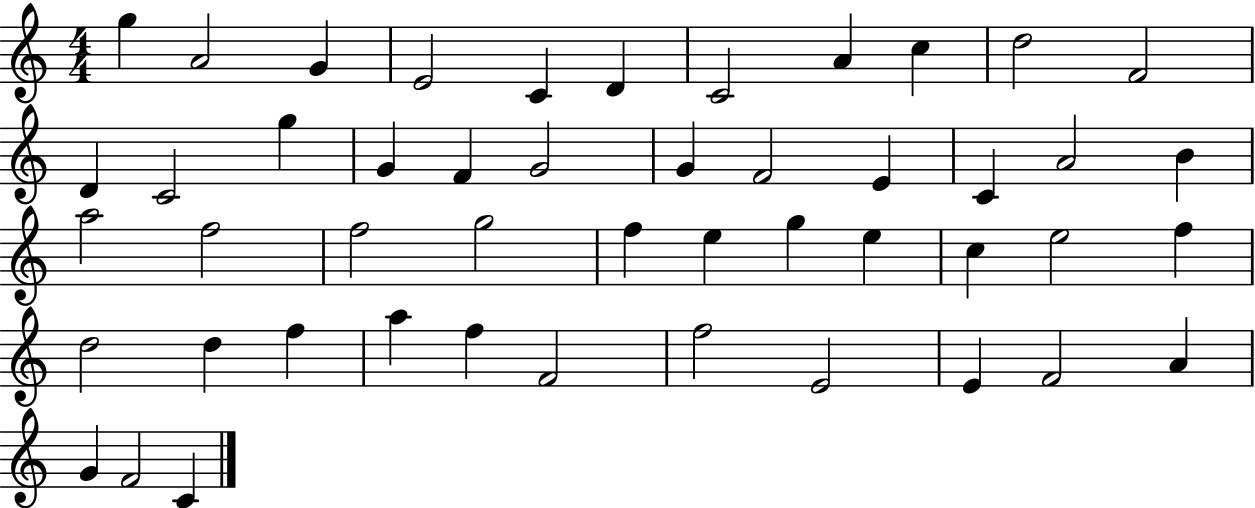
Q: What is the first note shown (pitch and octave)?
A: G5